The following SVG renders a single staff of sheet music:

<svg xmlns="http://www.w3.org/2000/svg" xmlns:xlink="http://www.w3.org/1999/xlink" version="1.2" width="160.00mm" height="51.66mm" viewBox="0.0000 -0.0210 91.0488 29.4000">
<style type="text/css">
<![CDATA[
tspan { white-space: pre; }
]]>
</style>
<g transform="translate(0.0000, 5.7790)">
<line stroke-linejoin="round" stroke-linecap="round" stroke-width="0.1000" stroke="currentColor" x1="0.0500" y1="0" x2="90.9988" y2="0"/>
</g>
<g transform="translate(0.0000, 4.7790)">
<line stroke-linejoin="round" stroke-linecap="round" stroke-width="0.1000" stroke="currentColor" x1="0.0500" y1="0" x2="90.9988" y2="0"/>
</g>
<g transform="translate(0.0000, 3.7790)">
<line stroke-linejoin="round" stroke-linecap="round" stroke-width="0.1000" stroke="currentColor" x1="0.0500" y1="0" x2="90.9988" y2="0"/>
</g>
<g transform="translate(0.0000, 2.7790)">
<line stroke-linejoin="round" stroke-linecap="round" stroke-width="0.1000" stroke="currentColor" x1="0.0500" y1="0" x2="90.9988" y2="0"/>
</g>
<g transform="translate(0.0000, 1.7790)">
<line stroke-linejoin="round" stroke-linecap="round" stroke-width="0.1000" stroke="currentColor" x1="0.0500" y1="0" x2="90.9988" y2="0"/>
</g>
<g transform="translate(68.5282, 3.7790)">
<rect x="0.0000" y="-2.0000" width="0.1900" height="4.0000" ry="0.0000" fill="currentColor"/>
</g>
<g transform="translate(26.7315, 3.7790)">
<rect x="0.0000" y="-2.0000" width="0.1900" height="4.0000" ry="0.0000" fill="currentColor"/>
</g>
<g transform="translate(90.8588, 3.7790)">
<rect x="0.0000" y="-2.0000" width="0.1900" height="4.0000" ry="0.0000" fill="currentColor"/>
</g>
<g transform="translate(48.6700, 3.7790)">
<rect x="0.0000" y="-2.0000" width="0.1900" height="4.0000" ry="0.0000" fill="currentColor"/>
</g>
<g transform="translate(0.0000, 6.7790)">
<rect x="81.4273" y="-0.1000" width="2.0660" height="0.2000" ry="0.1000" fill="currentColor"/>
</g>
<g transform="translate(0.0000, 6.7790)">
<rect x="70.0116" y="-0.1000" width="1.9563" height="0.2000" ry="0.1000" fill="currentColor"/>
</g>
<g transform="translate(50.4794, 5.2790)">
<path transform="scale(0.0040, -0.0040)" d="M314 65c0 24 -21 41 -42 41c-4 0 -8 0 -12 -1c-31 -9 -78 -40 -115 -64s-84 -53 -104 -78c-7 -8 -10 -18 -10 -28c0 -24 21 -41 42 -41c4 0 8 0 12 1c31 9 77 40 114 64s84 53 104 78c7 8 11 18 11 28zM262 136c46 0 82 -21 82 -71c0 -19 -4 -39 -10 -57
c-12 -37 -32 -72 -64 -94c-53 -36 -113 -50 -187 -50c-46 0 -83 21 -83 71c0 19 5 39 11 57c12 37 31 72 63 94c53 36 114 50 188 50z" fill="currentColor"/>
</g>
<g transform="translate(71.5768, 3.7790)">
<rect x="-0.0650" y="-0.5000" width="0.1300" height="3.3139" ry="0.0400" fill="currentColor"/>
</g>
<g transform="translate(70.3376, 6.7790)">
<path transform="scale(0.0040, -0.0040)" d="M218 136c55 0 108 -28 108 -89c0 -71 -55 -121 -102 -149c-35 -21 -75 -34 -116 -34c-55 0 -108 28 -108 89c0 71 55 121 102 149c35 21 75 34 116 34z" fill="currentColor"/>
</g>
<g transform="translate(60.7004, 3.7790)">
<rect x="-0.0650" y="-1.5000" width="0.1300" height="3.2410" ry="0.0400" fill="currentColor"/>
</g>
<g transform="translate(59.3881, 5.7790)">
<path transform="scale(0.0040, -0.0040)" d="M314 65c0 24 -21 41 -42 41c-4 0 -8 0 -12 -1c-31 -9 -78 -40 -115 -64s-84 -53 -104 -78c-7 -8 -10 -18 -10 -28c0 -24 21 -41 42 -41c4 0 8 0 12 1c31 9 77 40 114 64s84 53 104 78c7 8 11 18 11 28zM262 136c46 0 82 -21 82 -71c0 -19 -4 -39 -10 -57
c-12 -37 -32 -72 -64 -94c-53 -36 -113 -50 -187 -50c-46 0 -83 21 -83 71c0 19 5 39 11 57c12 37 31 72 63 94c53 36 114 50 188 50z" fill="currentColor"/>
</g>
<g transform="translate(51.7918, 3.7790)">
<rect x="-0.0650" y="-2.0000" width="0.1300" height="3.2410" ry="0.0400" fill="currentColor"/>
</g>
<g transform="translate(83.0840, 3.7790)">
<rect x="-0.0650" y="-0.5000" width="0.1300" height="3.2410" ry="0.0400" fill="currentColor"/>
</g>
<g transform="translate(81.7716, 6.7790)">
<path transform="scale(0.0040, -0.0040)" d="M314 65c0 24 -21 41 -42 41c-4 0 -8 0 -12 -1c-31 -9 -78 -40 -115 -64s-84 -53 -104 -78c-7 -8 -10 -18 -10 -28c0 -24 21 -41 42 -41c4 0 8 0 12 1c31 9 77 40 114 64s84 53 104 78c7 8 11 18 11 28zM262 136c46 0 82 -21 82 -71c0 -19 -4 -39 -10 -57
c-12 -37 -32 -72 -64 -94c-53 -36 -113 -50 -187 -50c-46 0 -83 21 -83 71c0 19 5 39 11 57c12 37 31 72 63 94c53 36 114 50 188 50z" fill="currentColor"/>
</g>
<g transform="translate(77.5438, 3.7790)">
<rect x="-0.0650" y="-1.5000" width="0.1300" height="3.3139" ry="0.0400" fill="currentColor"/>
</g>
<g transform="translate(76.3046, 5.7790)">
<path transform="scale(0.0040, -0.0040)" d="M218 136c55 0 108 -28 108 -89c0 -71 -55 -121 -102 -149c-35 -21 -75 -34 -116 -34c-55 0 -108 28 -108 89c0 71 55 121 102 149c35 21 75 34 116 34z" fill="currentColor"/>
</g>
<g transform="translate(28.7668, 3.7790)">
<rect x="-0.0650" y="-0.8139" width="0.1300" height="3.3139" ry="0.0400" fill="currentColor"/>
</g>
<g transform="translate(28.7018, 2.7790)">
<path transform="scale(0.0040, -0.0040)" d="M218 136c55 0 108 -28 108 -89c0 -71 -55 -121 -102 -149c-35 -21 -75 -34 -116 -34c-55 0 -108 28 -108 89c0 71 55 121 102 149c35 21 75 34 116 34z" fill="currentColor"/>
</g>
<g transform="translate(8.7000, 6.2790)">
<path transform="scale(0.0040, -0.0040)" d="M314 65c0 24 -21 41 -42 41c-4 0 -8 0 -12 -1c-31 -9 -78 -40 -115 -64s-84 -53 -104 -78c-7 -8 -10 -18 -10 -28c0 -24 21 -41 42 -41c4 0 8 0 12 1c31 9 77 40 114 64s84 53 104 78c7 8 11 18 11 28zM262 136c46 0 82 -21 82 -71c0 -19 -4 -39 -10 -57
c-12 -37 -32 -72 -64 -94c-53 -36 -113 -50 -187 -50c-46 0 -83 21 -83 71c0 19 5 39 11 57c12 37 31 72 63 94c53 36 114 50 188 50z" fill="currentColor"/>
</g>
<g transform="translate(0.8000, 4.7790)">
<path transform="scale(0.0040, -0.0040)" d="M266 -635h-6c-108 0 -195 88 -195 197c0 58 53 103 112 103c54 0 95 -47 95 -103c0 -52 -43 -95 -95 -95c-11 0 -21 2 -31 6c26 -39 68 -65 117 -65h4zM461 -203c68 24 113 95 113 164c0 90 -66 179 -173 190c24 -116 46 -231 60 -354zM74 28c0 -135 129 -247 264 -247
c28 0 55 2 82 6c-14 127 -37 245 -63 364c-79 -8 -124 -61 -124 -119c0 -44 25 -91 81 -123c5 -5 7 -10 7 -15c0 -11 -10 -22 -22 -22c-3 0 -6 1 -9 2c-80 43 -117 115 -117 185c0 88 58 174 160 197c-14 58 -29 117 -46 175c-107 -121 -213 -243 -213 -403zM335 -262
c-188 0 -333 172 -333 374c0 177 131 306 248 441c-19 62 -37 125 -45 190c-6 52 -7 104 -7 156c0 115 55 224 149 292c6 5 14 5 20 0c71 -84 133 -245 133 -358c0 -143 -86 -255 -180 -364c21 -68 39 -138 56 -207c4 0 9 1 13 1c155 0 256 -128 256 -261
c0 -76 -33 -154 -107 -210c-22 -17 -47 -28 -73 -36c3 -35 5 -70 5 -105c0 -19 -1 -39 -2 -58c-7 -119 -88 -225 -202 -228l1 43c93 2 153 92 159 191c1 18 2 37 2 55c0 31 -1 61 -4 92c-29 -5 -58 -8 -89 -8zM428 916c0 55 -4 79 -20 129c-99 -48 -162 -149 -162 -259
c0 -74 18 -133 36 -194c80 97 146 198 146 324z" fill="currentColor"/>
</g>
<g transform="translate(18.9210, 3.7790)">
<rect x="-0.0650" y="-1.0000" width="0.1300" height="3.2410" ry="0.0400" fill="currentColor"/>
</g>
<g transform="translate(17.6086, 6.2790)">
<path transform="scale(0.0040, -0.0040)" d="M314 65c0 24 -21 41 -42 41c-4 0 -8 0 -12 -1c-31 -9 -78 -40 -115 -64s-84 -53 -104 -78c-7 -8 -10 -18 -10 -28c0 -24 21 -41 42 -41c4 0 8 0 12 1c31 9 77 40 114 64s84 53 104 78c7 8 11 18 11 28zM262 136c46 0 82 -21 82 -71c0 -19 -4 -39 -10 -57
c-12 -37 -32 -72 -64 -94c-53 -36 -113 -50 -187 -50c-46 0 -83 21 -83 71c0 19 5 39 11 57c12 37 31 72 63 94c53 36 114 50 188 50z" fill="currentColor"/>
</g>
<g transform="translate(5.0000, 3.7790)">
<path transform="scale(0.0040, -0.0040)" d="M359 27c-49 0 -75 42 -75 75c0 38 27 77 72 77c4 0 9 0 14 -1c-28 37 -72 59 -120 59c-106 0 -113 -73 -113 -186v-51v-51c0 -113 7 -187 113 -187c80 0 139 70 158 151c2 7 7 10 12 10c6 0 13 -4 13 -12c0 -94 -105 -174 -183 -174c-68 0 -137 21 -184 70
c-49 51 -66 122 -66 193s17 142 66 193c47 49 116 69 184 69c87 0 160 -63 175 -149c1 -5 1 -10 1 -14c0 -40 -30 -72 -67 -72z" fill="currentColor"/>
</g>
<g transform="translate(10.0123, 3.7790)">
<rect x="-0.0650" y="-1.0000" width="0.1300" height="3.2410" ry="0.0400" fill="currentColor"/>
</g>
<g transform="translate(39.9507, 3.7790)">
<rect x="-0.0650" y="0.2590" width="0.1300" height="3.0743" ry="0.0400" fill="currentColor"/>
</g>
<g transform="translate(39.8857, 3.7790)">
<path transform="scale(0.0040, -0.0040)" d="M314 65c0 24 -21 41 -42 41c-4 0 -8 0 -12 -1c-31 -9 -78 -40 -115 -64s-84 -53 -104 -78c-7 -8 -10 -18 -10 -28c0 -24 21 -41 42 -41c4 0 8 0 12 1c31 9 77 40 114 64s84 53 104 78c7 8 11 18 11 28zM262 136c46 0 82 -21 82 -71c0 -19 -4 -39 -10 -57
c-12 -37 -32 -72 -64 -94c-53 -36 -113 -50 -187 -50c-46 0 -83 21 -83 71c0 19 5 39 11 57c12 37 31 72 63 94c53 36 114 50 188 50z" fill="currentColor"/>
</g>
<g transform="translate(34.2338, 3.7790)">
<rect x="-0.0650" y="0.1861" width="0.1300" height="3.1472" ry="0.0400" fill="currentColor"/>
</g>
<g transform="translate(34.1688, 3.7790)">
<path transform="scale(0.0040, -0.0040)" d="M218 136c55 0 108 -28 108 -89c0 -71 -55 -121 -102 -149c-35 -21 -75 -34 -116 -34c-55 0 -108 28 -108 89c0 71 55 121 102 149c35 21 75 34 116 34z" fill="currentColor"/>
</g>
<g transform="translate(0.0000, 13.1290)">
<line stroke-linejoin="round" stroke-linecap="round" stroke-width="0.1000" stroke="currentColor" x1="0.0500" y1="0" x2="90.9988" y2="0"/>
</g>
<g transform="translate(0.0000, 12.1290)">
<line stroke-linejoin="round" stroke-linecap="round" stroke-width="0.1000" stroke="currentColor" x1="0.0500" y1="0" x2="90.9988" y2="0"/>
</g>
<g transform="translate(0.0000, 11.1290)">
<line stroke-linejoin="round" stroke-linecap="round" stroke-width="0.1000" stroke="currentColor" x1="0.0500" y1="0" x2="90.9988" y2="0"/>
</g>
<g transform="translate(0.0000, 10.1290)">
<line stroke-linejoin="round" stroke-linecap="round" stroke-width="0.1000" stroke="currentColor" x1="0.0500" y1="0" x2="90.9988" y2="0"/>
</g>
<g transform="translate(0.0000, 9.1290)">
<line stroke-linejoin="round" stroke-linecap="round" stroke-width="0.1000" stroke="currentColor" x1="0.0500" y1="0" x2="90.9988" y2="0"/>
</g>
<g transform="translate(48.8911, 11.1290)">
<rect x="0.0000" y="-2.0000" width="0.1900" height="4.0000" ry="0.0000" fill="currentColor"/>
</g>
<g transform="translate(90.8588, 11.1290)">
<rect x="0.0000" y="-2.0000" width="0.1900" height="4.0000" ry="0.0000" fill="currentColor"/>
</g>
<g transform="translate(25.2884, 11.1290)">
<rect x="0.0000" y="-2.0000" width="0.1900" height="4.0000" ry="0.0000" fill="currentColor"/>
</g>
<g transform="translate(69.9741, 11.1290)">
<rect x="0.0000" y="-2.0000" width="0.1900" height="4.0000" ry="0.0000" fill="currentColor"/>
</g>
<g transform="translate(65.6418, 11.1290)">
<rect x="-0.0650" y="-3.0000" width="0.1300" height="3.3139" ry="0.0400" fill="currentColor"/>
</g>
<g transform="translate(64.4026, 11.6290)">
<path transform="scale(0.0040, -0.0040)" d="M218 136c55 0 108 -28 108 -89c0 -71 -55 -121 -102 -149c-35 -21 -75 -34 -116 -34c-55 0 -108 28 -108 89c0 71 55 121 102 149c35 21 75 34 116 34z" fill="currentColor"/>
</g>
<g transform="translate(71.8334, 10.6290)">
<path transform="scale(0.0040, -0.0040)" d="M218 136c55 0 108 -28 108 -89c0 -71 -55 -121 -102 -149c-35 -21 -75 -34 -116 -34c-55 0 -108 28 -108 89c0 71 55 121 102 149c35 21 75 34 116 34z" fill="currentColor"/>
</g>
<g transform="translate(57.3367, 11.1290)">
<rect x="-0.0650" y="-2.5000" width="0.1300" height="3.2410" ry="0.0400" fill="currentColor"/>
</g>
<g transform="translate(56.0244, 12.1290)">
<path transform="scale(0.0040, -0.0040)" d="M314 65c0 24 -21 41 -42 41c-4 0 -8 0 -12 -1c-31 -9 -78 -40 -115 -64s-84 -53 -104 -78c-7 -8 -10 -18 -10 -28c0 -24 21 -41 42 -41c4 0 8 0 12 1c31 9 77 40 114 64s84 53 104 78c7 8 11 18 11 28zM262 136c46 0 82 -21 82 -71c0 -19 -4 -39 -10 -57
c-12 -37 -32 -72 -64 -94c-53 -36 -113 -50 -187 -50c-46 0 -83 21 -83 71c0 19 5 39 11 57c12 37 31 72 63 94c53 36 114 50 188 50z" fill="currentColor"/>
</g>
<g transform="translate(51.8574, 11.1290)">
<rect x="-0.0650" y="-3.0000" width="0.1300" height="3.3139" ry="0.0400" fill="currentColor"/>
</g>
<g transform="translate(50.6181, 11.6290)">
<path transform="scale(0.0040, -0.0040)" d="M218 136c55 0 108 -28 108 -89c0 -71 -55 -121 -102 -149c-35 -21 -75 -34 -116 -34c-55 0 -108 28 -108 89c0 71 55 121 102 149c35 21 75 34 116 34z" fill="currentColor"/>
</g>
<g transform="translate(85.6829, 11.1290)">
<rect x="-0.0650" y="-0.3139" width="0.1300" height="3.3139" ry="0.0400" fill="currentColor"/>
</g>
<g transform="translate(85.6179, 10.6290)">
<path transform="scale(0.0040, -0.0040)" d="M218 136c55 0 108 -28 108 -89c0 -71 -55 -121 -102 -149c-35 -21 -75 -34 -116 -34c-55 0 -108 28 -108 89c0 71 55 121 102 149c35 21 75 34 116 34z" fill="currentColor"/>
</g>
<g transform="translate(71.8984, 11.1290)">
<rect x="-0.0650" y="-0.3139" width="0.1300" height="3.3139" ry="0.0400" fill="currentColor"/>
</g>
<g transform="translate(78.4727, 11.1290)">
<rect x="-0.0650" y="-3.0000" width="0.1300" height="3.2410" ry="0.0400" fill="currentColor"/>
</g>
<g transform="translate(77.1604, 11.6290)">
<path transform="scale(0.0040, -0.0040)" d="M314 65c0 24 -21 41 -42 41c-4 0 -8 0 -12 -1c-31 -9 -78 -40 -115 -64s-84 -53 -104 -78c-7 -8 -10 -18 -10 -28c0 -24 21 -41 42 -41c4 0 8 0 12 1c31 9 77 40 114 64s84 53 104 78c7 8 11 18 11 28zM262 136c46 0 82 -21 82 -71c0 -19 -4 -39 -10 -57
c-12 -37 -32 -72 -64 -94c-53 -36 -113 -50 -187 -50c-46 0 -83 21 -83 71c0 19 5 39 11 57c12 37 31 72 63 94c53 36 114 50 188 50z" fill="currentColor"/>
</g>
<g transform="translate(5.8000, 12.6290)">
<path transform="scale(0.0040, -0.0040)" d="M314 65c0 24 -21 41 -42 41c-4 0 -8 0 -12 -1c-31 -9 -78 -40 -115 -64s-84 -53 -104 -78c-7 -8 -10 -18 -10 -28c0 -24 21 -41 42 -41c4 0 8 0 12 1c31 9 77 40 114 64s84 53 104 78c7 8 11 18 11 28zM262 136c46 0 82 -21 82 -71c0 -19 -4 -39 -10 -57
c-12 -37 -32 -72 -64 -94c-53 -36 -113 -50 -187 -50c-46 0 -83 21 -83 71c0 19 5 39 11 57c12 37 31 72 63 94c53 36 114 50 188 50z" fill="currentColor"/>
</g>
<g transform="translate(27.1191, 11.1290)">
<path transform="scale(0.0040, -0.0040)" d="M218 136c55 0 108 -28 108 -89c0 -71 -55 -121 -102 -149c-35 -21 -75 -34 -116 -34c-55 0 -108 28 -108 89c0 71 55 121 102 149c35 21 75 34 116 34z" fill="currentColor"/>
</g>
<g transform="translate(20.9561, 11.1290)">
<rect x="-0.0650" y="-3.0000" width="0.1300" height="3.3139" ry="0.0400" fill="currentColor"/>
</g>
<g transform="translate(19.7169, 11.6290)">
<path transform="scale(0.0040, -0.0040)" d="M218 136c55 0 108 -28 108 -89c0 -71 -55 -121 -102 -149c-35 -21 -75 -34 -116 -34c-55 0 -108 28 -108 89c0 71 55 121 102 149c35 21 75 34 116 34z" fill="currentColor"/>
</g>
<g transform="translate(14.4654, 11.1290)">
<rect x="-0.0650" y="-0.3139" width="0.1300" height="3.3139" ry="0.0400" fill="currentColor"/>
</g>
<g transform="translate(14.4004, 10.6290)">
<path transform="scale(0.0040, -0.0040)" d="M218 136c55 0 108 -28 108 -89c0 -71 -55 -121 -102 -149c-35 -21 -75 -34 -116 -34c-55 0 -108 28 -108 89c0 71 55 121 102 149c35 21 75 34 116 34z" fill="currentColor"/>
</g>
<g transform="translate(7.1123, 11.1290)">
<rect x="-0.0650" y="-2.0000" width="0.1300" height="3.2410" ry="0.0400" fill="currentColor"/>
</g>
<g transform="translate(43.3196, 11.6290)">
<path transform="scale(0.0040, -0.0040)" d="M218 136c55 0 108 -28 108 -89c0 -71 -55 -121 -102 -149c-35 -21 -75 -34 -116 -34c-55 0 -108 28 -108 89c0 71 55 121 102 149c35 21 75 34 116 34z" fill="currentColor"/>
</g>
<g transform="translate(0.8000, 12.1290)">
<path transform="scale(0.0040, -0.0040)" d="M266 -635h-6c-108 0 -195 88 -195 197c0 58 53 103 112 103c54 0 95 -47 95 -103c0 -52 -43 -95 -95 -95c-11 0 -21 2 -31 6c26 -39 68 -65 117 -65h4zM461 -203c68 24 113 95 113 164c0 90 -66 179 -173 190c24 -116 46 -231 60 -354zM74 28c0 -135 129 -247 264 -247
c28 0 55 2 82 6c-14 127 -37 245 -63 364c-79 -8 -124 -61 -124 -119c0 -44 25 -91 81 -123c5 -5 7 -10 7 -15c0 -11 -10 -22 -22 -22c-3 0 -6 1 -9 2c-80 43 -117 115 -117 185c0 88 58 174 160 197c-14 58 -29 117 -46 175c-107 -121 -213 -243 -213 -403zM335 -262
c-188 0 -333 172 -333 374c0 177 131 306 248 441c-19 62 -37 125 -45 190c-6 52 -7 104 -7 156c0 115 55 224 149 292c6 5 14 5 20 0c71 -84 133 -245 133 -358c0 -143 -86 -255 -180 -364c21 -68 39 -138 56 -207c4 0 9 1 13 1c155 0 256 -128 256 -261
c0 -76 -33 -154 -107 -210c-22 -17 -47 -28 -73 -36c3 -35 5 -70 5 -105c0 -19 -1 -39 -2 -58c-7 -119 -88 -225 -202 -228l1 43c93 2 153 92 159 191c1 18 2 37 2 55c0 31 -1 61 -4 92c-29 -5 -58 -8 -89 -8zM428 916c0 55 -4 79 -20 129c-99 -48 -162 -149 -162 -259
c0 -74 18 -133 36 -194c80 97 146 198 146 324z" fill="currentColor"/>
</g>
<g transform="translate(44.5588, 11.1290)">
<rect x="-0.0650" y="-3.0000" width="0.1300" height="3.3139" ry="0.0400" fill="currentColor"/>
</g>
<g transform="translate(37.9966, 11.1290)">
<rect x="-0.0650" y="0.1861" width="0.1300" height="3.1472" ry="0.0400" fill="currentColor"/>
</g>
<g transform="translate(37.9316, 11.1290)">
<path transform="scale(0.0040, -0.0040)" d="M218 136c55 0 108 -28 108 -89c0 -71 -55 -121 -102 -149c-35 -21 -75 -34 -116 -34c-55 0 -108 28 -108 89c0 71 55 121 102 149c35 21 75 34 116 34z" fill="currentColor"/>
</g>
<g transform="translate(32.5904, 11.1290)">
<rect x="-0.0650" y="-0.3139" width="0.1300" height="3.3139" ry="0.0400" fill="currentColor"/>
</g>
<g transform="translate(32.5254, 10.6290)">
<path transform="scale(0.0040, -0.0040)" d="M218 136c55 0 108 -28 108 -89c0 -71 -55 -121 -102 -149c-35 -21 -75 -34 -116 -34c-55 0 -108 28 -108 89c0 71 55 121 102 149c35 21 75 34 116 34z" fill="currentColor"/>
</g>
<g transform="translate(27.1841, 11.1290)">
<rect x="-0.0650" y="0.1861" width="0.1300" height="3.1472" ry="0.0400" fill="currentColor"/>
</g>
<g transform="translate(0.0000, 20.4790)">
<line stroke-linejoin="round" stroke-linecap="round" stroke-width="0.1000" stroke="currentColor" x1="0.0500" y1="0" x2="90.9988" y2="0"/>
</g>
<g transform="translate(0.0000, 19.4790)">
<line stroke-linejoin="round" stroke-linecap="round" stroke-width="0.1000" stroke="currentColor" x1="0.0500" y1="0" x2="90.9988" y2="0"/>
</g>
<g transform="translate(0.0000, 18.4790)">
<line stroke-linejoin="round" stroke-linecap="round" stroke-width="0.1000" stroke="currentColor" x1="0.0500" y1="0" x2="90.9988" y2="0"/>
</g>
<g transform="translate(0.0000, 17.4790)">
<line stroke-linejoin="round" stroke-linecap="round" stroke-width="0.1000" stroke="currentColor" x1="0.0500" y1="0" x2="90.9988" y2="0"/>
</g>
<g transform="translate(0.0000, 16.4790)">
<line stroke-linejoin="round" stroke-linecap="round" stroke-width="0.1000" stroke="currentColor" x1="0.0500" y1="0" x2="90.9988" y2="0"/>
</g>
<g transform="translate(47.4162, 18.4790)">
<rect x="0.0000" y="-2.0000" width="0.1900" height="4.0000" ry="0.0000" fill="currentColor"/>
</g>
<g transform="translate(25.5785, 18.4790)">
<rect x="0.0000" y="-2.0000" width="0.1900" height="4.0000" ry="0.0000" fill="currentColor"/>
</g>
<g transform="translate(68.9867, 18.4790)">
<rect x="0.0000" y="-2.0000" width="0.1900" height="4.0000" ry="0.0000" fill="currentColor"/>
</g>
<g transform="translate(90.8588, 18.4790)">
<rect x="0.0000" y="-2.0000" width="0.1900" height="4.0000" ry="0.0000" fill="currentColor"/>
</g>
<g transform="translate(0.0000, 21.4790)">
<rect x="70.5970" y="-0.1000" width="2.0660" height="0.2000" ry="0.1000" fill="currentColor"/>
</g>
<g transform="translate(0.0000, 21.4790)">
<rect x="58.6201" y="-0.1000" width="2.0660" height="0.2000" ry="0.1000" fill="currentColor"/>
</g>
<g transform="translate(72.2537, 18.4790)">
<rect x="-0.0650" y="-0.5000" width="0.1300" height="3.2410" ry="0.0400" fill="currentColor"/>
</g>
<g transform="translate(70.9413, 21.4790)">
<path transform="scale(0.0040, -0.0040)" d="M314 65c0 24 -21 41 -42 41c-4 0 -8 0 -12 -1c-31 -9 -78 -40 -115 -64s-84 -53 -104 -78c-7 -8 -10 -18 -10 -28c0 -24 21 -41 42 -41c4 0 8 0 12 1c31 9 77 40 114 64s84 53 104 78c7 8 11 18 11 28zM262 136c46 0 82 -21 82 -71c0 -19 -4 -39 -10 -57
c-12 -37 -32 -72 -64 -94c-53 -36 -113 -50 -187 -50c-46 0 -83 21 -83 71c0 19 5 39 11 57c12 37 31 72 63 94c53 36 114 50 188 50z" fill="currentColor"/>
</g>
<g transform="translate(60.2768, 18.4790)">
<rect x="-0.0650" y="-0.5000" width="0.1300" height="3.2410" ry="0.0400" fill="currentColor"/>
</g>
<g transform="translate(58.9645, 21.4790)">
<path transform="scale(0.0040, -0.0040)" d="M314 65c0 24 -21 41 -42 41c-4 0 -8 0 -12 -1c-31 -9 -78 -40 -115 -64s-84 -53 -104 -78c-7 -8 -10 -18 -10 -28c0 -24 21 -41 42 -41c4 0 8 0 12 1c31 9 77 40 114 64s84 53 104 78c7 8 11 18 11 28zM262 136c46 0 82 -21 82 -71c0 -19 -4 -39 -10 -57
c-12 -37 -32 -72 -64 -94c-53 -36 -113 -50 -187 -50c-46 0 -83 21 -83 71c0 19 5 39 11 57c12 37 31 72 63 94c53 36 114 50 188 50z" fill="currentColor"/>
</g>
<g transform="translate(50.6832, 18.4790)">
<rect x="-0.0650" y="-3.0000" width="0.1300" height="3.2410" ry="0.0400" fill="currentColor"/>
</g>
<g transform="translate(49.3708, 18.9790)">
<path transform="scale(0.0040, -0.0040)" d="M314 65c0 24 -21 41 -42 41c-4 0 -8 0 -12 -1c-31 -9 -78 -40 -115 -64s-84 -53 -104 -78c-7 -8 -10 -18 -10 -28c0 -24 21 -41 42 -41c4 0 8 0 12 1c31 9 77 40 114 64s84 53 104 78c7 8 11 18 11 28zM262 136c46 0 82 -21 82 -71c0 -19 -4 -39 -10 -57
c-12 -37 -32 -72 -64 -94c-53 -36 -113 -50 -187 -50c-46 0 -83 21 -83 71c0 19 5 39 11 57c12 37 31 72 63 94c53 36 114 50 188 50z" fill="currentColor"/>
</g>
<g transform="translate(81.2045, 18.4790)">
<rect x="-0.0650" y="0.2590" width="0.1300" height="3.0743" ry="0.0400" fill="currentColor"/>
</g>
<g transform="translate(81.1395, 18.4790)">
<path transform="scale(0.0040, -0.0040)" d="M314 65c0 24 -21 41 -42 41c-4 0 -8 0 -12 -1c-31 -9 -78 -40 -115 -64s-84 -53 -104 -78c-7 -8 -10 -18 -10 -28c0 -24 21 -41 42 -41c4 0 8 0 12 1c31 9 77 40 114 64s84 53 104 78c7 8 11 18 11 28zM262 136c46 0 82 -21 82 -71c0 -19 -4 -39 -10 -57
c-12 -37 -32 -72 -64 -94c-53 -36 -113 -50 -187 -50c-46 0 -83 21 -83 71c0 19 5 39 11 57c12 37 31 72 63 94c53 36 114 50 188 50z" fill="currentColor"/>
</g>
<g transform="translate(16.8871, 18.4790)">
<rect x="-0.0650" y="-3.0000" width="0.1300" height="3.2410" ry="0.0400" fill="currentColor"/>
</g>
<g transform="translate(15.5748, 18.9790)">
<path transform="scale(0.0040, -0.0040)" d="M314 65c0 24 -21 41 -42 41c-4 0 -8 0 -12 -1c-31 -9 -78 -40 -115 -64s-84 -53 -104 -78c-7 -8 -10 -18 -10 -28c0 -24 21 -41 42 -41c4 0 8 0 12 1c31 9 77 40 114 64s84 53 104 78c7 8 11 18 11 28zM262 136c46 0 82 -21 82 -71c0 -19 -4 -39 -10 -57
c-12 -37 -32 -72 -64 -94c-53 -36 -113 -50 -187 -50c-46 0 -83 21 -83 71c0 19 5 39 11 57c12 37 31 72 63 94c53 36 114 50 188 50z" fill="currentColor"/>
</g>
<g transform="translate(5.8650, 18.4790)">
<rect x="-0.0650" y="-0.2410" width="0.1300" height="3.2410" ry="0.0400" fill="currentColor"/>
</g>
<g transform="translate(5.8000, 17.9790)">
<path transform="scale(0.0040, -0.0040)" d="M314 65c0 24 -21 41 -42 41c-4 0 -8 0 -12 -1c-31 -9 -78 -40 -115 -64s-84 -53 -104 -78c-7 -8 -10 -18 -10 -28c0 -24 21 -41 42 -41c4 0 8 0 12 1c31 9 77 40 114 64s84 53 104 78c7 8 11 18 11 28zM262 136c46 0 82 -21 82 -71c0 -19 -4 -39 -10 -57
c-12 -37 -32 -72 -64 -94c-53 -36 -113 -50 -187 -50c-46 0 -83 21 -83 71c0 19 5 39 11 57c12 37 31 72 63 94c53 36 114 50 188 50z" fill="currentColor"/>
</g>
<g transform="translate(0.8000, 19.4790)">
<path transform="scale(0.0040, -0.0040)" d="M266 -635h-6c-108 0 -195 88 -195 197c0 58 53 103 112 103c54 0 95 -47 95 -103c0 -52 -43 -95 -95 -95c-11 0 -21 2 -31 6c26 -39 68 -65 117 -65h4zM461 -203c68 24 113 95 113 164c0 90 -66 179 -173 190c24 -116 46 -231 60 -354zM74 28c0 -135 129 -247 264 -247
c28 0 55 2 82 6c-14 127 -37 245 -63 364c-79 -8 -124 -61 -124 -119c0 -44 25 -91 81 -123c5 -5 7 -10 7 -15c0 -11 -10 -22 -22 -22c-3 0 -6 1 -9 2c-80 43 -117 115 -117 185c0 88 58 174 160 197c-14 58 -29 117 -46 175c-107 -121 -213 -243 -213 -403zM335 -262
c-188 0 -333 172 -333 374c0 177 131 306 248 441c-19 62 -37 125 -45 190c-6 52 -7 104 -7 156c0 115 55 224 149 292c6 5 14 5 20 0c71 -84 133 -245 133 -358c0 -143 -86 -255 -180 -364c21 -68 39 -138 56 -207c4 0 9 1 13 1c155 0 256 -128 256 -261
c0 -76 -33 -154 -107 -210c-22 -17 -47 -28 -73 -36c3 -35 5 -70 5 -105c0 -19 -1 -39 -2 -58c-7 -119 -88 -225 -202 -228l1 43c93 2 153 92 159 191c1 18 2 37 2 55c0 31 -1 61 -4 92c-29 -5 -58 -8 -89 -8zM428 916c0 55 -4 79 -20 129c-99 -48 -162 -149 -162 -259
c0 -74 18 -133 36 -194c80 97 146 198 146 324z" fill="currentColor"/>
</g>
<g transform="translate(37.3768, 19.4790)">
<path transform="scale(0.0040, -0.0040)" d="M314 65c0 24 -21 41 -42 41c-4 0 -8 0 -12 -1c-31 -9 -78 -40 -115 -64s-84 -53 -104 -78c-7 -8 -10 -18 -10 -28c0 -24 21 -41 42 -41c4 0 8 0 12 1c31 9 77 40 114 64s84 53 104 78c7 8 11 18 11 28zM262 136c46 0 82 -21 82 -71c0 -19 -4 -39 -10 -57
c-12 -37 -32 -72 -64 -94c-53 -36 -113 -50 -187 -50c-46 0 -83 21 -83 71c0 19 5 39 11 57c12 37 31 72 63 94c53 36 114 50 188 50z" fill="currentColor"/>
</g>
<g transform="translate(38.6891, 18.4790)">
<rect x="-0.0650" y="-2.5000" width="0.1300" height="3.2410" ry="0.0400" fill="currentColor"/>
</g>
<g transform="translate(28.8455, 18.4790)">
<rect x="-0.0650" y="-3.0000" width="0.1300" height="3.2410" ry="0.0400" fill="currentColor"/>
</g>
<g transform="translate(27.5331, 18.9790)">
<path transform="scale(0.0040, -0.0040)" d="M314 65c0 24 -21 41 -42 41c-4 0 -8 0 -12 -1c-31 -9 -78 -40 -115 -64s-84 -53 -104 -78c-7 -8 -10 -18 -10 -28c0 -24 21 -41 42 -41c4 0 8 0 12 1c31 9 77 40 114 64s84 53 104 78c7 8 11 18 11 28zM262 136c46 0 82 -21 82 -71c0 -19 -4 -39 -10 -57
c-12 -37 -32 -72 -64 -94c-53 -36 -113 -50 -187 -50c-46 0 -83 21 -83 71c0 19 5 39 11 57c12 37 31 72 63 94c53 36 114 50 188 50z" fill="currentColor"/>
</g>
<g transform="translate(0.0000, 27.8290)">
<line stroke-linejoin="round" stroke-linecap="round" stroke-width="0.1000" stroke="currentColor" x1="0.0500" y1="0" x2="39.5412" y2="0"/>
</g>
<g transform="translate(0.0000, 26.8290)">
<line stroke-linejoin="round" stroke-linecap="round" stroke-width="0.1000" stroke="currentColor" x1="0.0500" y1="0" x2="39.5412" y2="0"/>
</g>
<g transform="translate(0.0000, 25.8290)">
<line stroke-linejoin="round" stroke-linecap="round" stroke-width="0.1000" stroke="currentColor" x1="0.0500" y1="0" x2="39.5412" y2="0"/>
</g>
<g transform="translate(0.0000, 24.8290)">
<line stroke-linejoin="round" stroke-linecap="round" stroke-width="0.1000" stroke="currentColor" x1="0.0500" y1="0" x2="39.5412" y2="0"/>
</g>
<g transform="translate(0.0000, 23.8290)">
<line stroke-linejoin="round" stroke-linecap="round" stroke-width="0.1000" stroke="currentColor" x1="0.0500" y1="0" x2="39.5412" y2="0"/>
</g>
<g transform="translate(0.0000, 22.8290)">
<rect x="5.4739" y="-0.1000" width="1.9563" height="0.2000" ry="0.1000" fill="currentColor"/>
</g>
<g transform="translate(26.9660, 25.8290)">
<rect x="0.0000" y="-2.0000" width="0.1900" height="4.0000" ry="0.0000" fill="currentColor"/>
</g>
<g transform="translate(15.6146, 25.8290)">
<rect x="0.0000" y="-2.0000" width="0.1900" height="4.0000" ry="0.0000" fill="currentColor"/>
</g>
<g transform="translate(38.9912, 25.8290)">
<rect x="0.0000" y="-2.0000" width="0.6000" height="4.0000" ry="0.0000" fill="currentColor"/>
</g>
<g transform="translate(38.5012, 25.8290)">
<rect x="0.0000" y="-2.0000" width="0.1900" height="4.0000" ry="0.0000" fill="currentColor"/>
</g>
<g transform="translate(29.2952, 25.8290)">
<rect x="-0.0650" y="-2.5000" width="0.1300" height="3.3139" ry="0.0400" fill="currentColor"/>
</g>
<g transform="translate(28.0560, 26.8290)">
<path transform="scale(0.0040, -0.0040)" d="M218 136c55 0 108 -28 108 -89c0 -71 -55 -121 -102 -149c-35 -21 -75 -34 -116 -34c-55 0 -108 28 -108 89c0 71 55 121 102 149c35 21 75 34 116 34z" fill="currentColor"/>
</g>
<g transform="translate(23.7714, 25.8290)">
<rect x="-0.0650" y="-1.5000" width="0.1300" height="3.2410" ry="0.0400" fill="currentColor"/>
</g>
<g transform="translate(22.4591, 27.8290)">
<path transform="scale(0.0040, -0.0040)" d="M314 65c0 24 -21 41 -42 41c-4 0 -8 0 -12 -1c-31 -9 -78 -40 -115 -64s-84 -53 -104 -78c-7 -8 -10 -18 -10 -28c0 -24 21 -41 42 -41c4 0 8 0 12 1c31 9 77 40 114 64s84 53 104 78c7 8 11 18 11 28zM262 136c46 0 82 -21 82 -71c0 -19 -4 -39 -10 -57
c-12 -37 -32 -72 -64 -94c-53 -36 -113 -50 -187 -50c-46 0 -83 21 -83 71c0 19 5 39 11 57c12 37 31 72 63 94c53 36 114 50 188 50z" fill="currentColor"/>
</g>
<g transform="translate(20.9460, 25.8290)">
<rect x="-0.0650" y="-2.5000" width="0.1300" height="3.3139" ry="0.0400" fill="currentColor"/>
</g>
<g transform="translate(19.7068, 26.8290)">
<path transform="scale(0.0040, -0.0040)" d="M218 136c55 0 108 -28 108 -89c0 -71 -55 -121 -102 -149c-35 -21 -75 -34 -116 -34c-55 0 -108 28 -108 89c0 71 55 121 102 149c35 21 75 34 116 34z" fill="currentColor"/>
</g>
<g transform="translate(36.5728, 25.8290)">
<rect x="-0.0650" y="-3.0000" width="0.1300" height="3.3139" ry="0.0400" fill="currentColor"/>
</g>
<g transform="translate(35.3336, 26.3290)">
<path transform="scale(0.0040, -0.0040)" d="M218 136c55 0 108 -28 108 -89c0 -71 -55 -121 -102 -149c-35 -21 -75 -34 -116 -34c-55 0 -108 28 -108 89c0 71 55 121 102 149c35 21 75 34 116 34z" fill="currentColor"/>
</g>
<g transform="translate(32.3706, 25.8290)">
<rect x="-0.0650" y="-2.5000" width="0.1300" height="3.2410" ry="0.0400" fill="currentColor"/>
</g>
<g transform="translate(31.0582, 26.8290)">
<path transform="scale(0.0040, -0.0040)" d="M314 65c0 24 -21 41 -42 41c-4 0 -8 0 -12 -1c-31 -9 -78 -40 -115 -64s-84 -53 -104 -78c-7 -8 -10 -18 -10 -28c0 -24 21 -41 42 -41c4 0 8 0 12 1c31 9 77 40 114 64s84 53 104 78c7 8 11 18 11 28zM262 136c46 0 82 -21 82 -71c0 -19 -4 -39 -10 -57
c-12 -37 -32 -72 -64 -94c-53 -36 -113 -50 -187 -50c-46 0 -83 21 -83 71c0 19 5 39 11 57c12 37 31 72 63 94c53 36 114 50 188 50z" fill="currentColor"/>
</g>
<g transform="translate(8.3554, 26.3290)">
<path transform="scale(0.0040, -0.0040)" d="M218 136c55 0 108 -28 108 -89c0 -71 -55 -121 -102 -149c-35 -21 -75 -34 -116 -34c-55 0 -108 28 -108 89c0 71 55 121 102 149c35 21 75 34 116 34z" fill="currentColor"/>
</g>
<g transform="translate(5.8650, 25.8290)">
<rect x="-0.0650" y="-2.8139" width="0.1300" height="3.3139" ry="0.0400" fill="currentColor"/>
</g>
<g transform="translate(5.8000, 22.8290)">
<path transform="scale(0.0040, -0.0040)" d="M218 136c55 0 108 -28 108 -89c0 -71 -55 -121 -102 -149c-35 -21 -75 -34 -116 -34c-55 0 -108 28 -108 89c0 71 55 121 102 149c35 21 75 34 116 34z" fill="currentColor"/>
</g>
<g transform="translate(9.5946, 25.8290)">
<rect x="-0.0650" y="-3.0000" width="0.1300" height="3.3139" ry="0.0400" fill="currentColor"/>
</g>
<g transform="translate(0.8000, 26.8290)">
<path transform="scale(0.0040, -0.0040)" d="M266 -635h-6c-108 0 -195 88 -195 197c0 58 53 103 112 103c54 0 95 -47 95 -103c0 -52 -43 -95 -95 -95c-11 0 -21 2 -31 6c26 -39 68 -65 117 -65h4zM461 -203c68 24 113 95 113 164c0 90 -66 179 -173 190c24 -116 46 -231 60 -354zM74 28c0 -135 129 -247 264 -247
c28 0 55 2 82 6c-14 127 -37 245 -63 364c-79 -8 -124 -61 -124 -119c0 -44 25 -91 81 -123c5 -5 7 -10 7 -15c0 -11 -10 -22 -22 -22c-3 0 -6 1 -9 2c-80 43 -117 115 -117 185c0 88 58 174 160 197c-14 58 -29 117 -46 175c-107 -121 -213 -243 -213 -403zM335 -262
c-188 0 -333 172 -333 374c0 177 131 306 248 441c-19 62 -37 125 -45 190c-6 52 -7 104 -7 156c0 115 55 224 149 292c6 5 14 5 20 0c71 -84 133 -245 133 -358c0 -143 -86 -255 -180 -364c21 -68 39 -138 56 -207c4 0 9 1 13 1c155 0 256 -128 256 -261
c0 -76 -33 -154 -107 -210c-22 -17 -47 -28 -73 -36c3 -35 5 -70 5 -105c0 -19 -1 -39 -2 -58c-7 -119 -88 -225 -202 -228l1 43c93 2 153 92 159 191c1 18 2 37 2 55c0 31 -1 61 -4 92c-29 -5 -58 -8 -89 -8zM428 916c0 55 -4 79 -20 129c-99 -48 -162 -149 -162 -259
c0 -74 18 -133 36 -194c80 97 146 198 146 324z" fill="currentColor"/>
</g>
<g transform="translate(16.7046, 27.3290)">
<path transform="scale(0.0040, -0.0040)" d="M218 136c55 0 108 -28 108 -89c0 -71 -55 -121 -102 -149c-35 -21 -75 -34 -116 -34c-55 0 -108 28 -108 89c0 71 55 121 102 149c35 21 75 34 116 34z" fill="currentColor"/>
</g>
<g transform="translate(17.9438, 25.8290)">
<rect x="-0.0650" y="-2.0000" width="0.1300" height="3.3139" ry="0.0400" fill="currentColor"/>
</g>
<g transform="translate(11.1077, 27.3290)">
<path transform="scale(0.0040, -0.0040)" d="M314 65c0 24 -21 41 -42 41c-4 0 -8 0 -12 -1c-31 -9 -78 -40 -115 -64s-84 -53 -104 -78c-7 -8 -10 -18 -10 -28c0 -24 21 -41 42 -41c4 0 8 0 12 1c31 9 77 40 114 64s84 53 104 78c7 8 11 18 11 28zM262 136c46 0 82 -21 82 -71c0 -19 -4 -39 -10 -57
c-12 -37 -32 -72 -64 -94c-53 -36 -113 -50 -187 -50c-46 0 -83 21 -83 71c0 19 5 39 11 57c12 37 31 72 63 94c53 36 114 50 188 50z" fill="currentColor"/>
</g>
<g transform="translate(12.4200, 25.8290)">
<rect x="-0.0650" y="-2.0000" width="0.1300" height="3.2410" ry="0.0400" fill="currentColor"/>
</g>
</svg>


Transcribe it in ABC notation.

X:1
T:
M:C
L:1/8
K:C
D4 D4 | d2 B2 B4 | F4 E4 | C2 E2 C4 |
F4 c2 A2 | B2 c2 B2 A2 | A2 G4 A2 | c2 A4 c2 |
c4 A4 | A4 G4 | A4 C4 | C4 B4 |
a2 A2 F4 | F2 G2 E4 | G2 G4 A2 |]